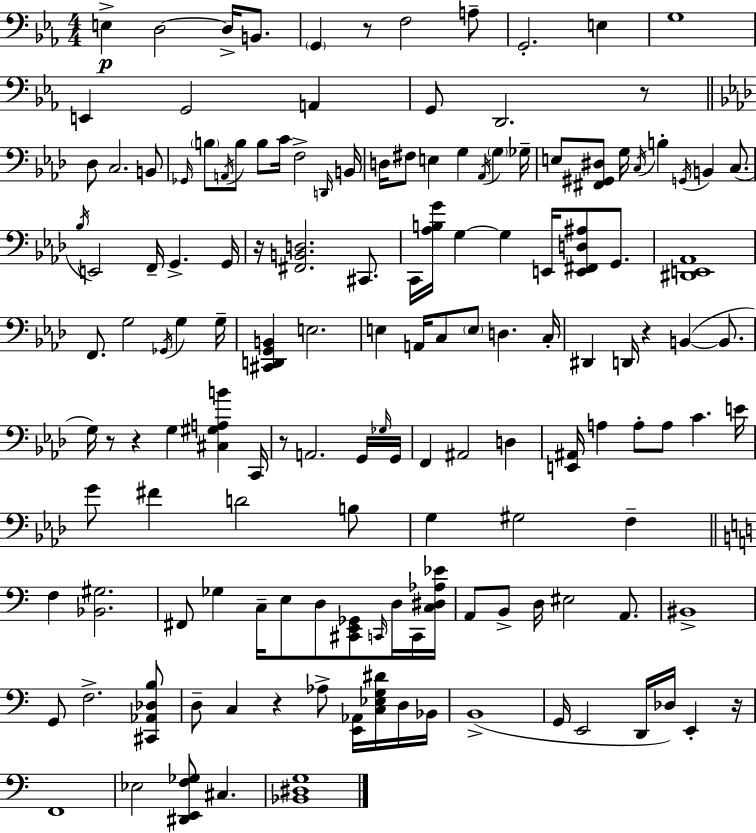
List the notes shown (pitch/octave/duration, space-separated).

E3/q D3/h D3/s B2/e. G2/q R/e F3/h A3/e G2/h. E3/q G3/w E2/q G2/h A2/q G2/e D2/h. R/e Db3/e C3/h. B2/e {Gb2/s} B3/e {A2/s} B3/e B3/e C4/s F3/h {D2/s} B2/s D3/s F#3/e E3/q G3/q {Ab2/s} G3/q Gb3/s E3/e [F#2,G#2,D#3]/e G3/s {C3/s} B3/q {G2/s} B2/q C3/e. {Bb3/s} E2/h F2/s G2/q. G2/s R/s [F#2,B2,D3]/h. C#2/e. C2/s [Ab3,B3,G4]/s G3/q G3/q E2/s [E2,F#2,D3,A#3]/e G2/e. [D#2,E2,Ab2]/w F2/e. G3/h {Gb2/s} G3/q G3/s [C#2,D2,G2,B2]/q E3/h. E3/q A2/s C3/e E3/e D3/q. C3/s D#2/q D2/s R/q B2/q B2/e. G3/s R/e R/q G3/q [C#3,G#3,A3,B4]/q C2/s R/e A2/h. G2/s {Gb3/s} G2/s F2/q A#2/h D3/q [E2,A#2]/s A3/q A3/e A3/e C4/q. E4/s G4/e F#4/q D4/h B3/e G3/q G#3/h F3/q F3/q [Bb2,G#3]/h. F#2/e Gb3/q C3/s E3/e D3/e [C#2,E2,Gb2]/e {C2/s} D3/s C2/s [C3,D#3,Ab3,Eb4]/s A2/e B2/e D3/s E#3/h A2/e. B#2/w G2/e F3/h. [C#2,Ab2,Db3,B3]/e D3/e C3/q R/q Ab3/e [E2,Ab2]/s [C3,Eb3,G3,D#4]/s D3/s Bb2/s B2/w G2/s E2/h D2/s Db3/s E2/q R/s F2/w Eb3/h [D#2,E2,F3,Gb3]/e C#3/q. [Bb2,D#3,G3]/w